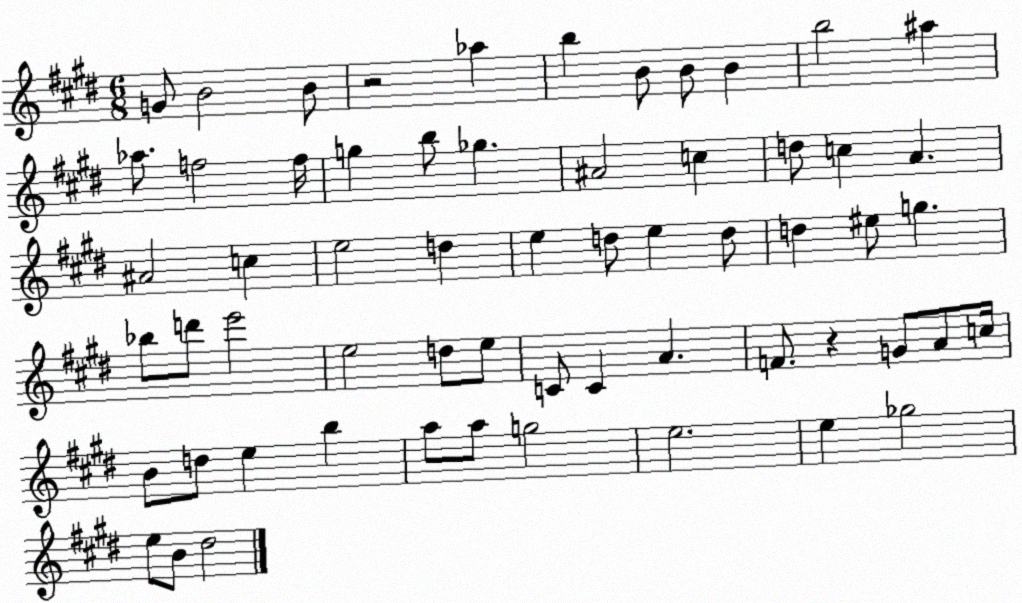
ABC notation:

X:1
T:
M:6/8
L:1/8
K:E
=G B4 B | z4 _a2 | b2 B B B2 | b4 ^a2 |
_a3/2 =f4 =f/2 | =g2 b _g3 | ^A4 =c2 | =d =c2 A3 |
^A4 =c2 | e4 =d2 | e2 =d e2 =d | =d2 ^e =g3 |
_b =d' e'4 | e4 =d e | =C =C2 A3 | =F3/2 z2 =G A =c/2 |
B =d e2 b2 | a a =g4 | e6 | e2 _g4 |
e B d4 |]